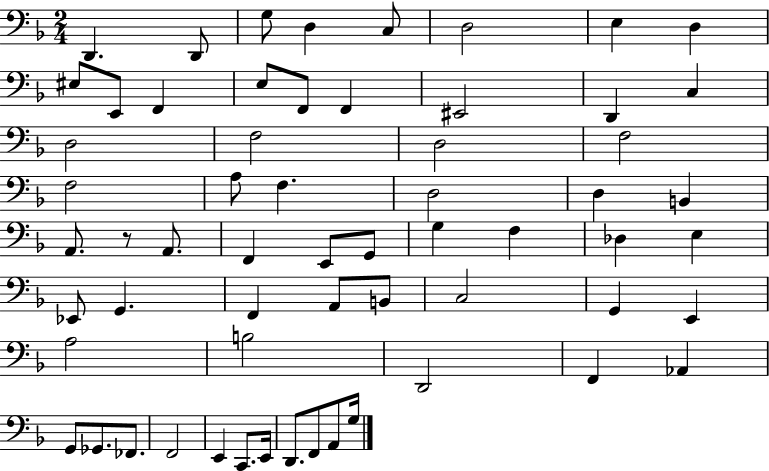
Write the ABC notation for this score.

X:1
T:
M:2/4
L:1/8
K:F clef=bass
D,,3 D,, | G, D,2 C, | D,4 | E,2 D,2 |
^E, =E,, F,,2 | E, F,, F,,2 | ^E,,4 | D,,2 C,2 |
D,4 | F,4 | D,4 | F,4 |
F,4 | A, F,3 | D,4 | D,2 =B,,2 |
A,,3/2 z A,,3/2 | F,,2 E,, G,, | G,2 F,2 | _D,2 E,2 |
_E,, G,,3 | F,,2 A,, =B,, | C,4 | G,,2 E,,2 |
A,4 | =B,4 | D,,4 | F,,2 _A,,2 |
G,, _G,,3/2 _F,,3/2 | F,,4 | E,,2 C,,3/2 E,,/2 | D,,3/2 F,, A,, G,/2 |]